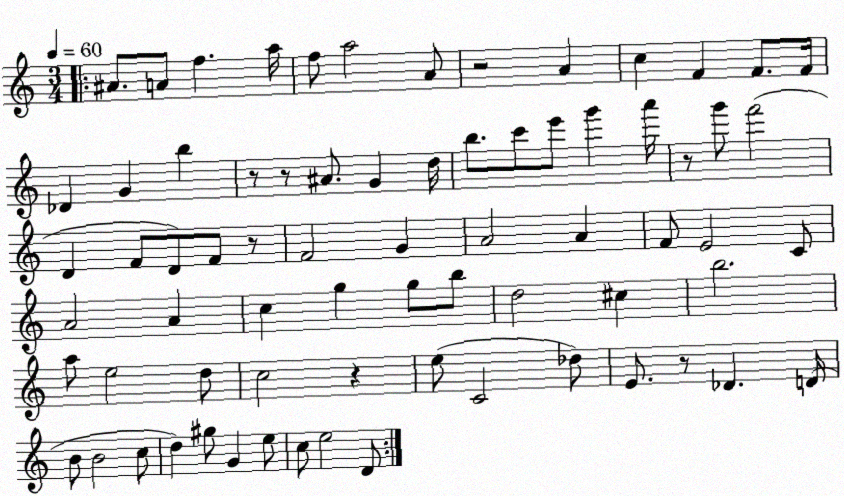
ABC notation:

X:1
T:
M:3/4
L:1/8
Q:1/4=60
K:C
|: ^A3/2 =A f3 =a/2 | f a4 A | z4 A2 | c2 F2 F3/2 F/2 |
_D2 G2 b2 | z z ^A3/2 G2 d/2 | b3/2 c' e' g'2 a'/2 | z g' (f'4 |
D2 F D) F z | F4 G2 | A4 A2 | F E4 C |
A4 A2 | c2 g2 g b | d4 ^c2 | b6 |
a e4 d | c4 z2 | (e C4 _d) | E3/2 z _D3 (=D/2 |
B B4 c | d2) ^g =G2 e | c e4 D :|